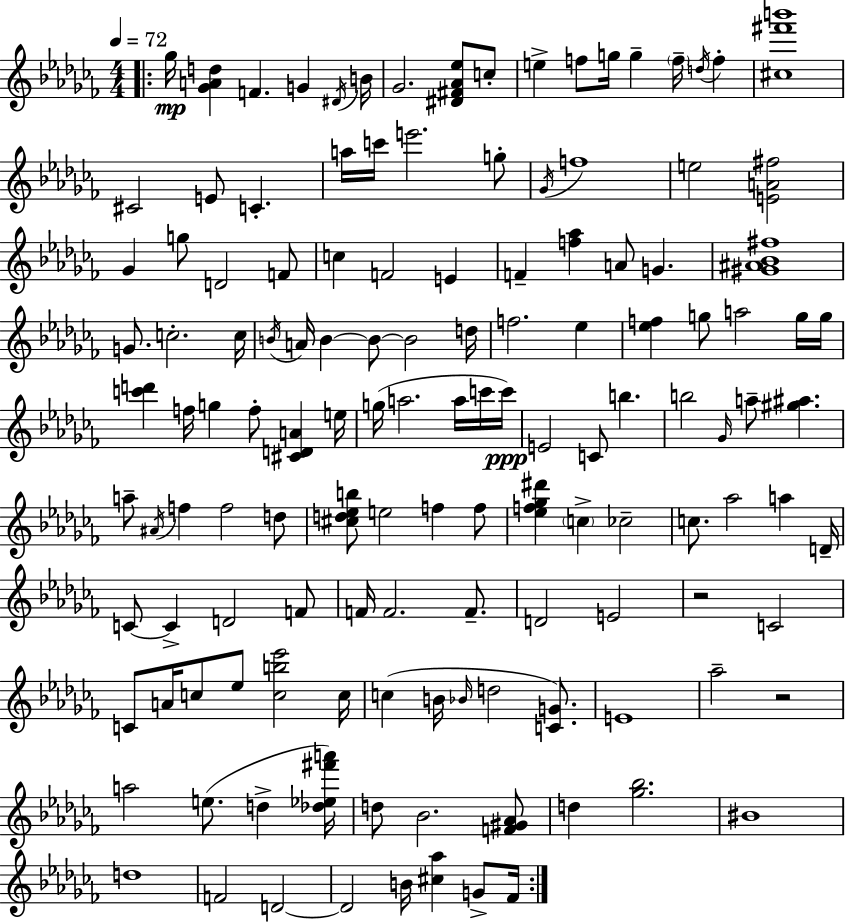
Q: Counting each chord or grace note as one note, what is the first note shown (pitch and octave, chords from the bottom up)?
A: Gb5